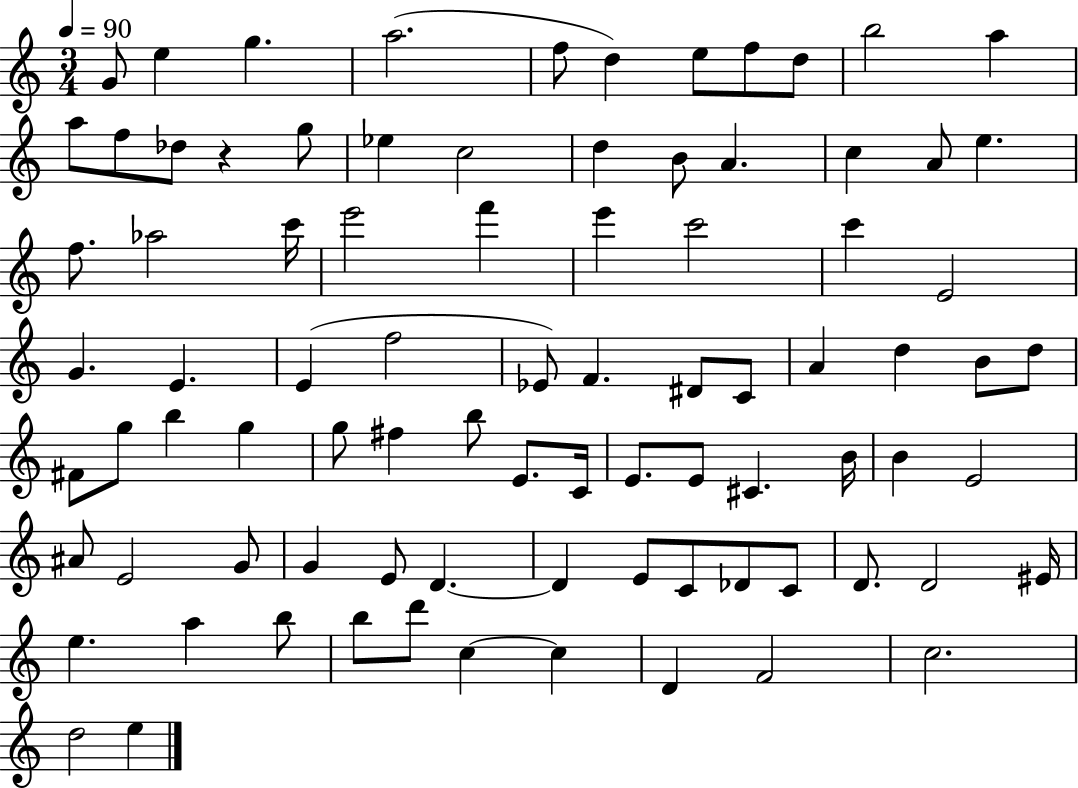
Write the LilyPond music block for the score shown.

{
  \clef treble
  \numericTimeSignature
  \time 3/4
  \key c \major
  \tempo 4 = 90
  g'8 e''4 g''4. | a''2.( | f''8 d''4) e''8 f''8 d''8 | b''2 a''4 | \break a''8 f''8 des''8 r4 g''8 | ees''4 c''2 | d''4 b'8 a'4. | c''4 a'8 e''4. | \break f''8. aes''2 c'''16 | e'''2 f'''4 | e'''4 c'''2 | c'''4 e'2 | \break g'4. e'4. | e'4( f''2 | ees'8) f'4. dis'8 c'8 | a'4 d''4 b'8 d''8 | \break fis'8 g''8 b''4 g''4 | g''8 fis''4 b''8 e'8. c'16 | e'8. e'8 cis'4. b'16 | b'4 e'2 | \break ais'8 e'2 g'8 | g'4 e'8 d'4.~ | d'4 e'8 c'8 des'8 c'8 | d'8. d'2 eis'16 | \break e''4. a''4 b''8 | b''8 d'''8 c''4~ c''4 | d'4 f'2 | c''2. | \break d''2 e''4 | \bar "|."
}